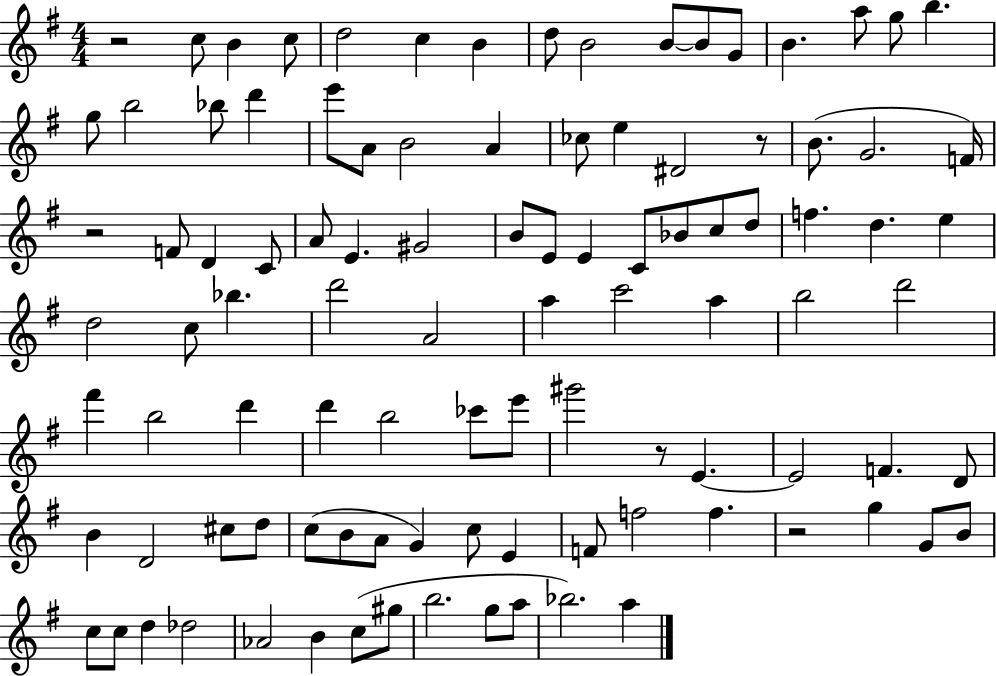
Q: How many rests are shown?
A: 5